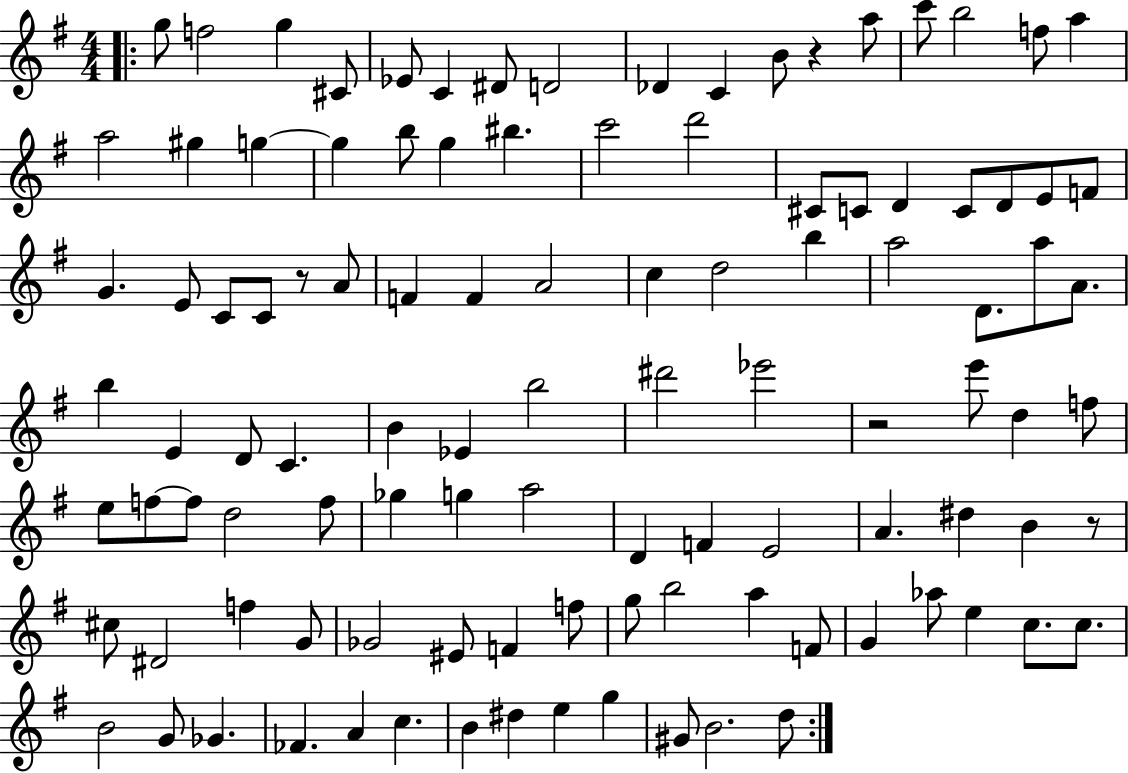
{
  \clef treble
  \numericTimeSignature
  \time 4/4
  \key g \major
  \repeat volta 2 { \bar ".|:" g''8 f''2 g''4 cis'8 | ees'8 c'4 dis'8 d'2 | des'4 c'4 b'8 r4 a''8 | c'''8 b''2 f''8 a''4 | \break a''2 gis''4 g''4~ | g''4 b''8 g''4 bis''4. | c'''2 d'''2 | cis'8 c'8 d'4 c'8 d'8 e'8 f'8 | \break g'4. e'8 c'8 c'8 r8 a'8 | f'4 f'4 a'2 | c''4 d''2 b''4 | a''2 d'8. a''8 a'8. | \break b''4 e'4 d'8 c'4. | b'4 ees'4 b''2 | dis'''2 ees'''2 | r2 e'''8 d''4 f''8 | \break e''8 f''8~ f''8 d''2 f''8 | ges''4 g''4 a''2 | d'4 f'4 e'2 | a'4. dis''4 b'4 r8 | \break cis''8 dis'2 f''4 g'8 | ges'2 eis'8 f'4 f''8 | g''8 b''2 a''4 f'8 | g'4 aes''8 e''4 c''8. c''8. | \break b'2 g'8 ges'4. | fes'4. a'4 c''4. | b'4 dis''4 e''4 g''4 | gis'8 b'2. d''8 | \break }
}